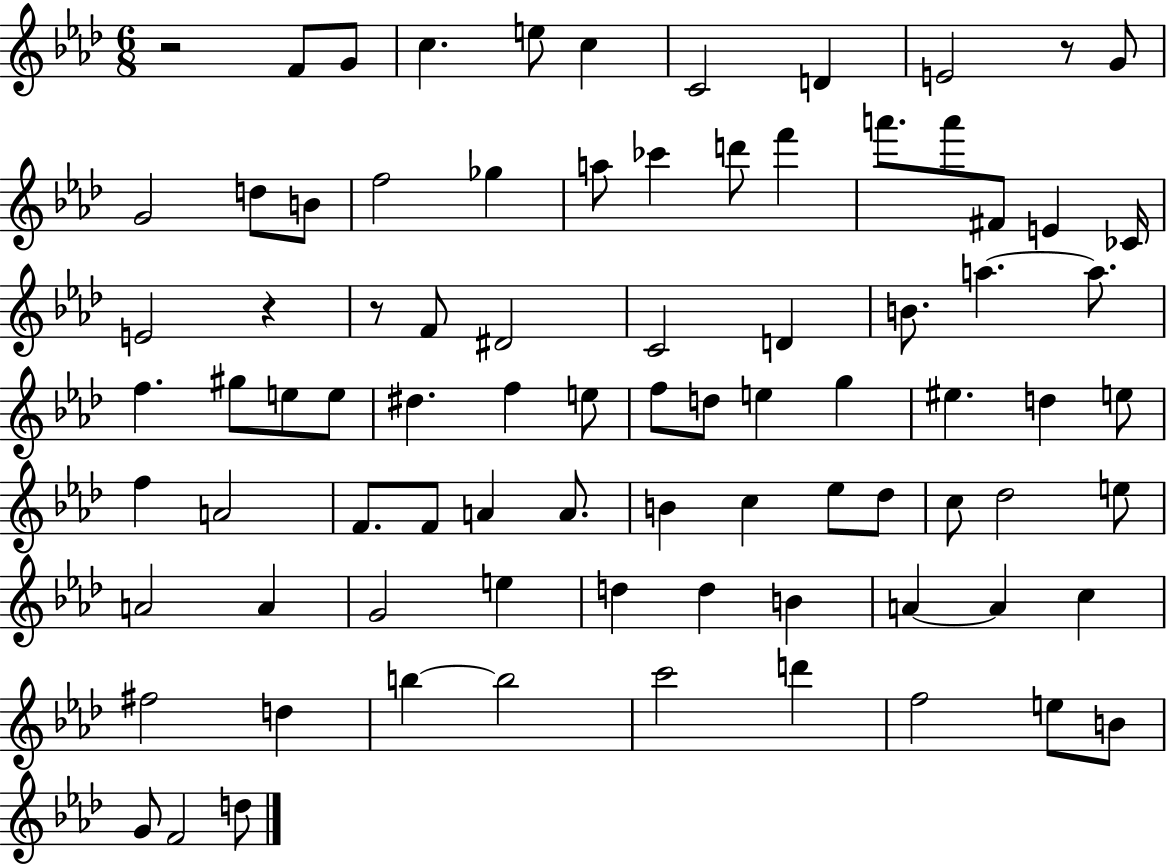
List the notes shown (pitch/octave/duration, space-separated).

R/h F4/e G4/e C5/q. E5/e C5/q C4/h D4/q E4/h R/e G4/e G4/h D5/e B4/e F5/h Gb5/q A5/e Cb6/q D6/e F6/q A6/e. A6/e F#4/e E4/q Cb4/s E4/h R/q R/e F4/e D#4/h C4/h D4/q B4/e. A5/q. A5/e. F5/q. G#5/e E5/e E5/e D#5/q. F5/q E5/e F5/e D5/e E5/q G5/q E#5/q. D5/q E5/e F5/q A4/h F4/e. F4/e A4/q A4/e. B4/q C5/q Eb5/e Db5/e C5/e Db5/h E5/e A4/h A4/q G4/h E5/q D5/q D5/q B4/q A4/q A4/q C5/q F#5/h D5/q B5/q B5/h C6/h D6/q F5/h E5/e B4/e G4/e F4/h D5/e